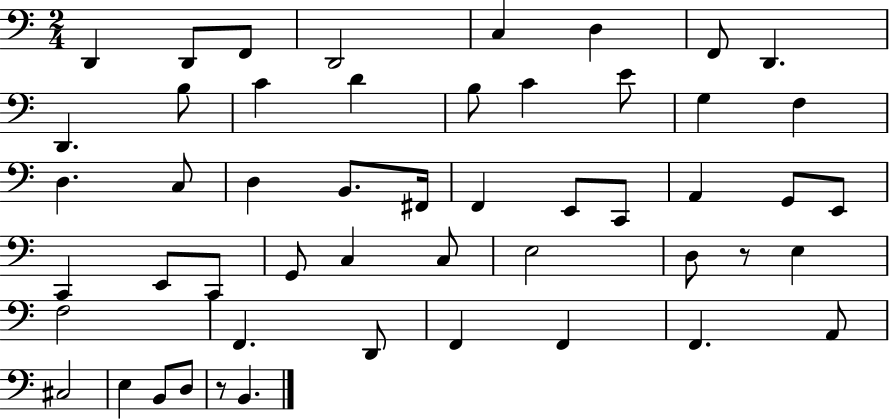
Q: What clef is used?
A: bass